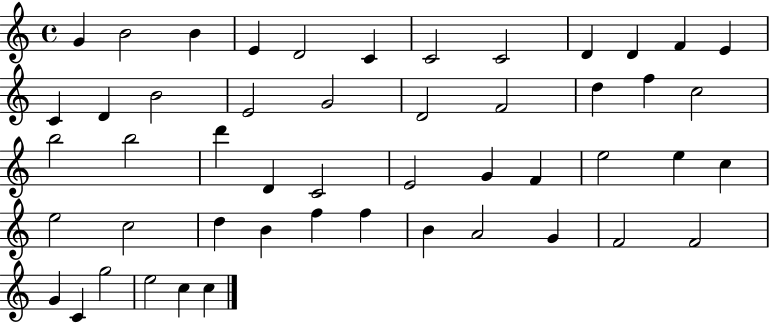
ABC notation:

X:1
T:
M:C
L:1/8
K:C
G2 B4 B2 | E2 D4 C2 | C4 C4 | D2 D2 F2 E2 |
C2 D2 B4 | E4 G4 | D4 F4 | d2 f2 c4 |
b4 b4 | d'2 D2 C4 | E4 G2 F2 | e4 e2 c2 |
e4 c4 | d2 B2 f2 f2 | B2 A4 G2 | F4 F4 |
G2 C2 g4 | e4 c2 c2 |]